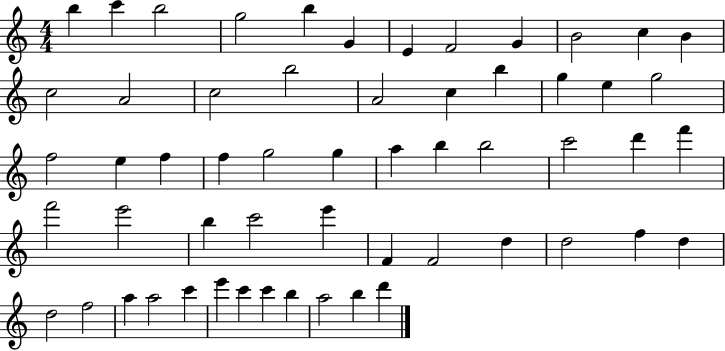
X:1
T:
M:4/4
L:1/8
K:C
b2 c'2 b4 | g4 b2 G2 | E2 F4 G2 | B4 c2 B2 |
c4 A4 | c4 b4 | A4 c2 b2 | g2 e2 g4 |
f4 e2 f2 | f2 g4 g2 | a2 b2 b4 | c'4 d'2 f'2 |
f'4 e'4 | b2 c'4 e'2 | F2 F4 d2 | d4 f2 d2 |
d4 f4 | a2 a4 c'2 | e'2 c'2 c'2 b2 | a4 b2 d'2 |]